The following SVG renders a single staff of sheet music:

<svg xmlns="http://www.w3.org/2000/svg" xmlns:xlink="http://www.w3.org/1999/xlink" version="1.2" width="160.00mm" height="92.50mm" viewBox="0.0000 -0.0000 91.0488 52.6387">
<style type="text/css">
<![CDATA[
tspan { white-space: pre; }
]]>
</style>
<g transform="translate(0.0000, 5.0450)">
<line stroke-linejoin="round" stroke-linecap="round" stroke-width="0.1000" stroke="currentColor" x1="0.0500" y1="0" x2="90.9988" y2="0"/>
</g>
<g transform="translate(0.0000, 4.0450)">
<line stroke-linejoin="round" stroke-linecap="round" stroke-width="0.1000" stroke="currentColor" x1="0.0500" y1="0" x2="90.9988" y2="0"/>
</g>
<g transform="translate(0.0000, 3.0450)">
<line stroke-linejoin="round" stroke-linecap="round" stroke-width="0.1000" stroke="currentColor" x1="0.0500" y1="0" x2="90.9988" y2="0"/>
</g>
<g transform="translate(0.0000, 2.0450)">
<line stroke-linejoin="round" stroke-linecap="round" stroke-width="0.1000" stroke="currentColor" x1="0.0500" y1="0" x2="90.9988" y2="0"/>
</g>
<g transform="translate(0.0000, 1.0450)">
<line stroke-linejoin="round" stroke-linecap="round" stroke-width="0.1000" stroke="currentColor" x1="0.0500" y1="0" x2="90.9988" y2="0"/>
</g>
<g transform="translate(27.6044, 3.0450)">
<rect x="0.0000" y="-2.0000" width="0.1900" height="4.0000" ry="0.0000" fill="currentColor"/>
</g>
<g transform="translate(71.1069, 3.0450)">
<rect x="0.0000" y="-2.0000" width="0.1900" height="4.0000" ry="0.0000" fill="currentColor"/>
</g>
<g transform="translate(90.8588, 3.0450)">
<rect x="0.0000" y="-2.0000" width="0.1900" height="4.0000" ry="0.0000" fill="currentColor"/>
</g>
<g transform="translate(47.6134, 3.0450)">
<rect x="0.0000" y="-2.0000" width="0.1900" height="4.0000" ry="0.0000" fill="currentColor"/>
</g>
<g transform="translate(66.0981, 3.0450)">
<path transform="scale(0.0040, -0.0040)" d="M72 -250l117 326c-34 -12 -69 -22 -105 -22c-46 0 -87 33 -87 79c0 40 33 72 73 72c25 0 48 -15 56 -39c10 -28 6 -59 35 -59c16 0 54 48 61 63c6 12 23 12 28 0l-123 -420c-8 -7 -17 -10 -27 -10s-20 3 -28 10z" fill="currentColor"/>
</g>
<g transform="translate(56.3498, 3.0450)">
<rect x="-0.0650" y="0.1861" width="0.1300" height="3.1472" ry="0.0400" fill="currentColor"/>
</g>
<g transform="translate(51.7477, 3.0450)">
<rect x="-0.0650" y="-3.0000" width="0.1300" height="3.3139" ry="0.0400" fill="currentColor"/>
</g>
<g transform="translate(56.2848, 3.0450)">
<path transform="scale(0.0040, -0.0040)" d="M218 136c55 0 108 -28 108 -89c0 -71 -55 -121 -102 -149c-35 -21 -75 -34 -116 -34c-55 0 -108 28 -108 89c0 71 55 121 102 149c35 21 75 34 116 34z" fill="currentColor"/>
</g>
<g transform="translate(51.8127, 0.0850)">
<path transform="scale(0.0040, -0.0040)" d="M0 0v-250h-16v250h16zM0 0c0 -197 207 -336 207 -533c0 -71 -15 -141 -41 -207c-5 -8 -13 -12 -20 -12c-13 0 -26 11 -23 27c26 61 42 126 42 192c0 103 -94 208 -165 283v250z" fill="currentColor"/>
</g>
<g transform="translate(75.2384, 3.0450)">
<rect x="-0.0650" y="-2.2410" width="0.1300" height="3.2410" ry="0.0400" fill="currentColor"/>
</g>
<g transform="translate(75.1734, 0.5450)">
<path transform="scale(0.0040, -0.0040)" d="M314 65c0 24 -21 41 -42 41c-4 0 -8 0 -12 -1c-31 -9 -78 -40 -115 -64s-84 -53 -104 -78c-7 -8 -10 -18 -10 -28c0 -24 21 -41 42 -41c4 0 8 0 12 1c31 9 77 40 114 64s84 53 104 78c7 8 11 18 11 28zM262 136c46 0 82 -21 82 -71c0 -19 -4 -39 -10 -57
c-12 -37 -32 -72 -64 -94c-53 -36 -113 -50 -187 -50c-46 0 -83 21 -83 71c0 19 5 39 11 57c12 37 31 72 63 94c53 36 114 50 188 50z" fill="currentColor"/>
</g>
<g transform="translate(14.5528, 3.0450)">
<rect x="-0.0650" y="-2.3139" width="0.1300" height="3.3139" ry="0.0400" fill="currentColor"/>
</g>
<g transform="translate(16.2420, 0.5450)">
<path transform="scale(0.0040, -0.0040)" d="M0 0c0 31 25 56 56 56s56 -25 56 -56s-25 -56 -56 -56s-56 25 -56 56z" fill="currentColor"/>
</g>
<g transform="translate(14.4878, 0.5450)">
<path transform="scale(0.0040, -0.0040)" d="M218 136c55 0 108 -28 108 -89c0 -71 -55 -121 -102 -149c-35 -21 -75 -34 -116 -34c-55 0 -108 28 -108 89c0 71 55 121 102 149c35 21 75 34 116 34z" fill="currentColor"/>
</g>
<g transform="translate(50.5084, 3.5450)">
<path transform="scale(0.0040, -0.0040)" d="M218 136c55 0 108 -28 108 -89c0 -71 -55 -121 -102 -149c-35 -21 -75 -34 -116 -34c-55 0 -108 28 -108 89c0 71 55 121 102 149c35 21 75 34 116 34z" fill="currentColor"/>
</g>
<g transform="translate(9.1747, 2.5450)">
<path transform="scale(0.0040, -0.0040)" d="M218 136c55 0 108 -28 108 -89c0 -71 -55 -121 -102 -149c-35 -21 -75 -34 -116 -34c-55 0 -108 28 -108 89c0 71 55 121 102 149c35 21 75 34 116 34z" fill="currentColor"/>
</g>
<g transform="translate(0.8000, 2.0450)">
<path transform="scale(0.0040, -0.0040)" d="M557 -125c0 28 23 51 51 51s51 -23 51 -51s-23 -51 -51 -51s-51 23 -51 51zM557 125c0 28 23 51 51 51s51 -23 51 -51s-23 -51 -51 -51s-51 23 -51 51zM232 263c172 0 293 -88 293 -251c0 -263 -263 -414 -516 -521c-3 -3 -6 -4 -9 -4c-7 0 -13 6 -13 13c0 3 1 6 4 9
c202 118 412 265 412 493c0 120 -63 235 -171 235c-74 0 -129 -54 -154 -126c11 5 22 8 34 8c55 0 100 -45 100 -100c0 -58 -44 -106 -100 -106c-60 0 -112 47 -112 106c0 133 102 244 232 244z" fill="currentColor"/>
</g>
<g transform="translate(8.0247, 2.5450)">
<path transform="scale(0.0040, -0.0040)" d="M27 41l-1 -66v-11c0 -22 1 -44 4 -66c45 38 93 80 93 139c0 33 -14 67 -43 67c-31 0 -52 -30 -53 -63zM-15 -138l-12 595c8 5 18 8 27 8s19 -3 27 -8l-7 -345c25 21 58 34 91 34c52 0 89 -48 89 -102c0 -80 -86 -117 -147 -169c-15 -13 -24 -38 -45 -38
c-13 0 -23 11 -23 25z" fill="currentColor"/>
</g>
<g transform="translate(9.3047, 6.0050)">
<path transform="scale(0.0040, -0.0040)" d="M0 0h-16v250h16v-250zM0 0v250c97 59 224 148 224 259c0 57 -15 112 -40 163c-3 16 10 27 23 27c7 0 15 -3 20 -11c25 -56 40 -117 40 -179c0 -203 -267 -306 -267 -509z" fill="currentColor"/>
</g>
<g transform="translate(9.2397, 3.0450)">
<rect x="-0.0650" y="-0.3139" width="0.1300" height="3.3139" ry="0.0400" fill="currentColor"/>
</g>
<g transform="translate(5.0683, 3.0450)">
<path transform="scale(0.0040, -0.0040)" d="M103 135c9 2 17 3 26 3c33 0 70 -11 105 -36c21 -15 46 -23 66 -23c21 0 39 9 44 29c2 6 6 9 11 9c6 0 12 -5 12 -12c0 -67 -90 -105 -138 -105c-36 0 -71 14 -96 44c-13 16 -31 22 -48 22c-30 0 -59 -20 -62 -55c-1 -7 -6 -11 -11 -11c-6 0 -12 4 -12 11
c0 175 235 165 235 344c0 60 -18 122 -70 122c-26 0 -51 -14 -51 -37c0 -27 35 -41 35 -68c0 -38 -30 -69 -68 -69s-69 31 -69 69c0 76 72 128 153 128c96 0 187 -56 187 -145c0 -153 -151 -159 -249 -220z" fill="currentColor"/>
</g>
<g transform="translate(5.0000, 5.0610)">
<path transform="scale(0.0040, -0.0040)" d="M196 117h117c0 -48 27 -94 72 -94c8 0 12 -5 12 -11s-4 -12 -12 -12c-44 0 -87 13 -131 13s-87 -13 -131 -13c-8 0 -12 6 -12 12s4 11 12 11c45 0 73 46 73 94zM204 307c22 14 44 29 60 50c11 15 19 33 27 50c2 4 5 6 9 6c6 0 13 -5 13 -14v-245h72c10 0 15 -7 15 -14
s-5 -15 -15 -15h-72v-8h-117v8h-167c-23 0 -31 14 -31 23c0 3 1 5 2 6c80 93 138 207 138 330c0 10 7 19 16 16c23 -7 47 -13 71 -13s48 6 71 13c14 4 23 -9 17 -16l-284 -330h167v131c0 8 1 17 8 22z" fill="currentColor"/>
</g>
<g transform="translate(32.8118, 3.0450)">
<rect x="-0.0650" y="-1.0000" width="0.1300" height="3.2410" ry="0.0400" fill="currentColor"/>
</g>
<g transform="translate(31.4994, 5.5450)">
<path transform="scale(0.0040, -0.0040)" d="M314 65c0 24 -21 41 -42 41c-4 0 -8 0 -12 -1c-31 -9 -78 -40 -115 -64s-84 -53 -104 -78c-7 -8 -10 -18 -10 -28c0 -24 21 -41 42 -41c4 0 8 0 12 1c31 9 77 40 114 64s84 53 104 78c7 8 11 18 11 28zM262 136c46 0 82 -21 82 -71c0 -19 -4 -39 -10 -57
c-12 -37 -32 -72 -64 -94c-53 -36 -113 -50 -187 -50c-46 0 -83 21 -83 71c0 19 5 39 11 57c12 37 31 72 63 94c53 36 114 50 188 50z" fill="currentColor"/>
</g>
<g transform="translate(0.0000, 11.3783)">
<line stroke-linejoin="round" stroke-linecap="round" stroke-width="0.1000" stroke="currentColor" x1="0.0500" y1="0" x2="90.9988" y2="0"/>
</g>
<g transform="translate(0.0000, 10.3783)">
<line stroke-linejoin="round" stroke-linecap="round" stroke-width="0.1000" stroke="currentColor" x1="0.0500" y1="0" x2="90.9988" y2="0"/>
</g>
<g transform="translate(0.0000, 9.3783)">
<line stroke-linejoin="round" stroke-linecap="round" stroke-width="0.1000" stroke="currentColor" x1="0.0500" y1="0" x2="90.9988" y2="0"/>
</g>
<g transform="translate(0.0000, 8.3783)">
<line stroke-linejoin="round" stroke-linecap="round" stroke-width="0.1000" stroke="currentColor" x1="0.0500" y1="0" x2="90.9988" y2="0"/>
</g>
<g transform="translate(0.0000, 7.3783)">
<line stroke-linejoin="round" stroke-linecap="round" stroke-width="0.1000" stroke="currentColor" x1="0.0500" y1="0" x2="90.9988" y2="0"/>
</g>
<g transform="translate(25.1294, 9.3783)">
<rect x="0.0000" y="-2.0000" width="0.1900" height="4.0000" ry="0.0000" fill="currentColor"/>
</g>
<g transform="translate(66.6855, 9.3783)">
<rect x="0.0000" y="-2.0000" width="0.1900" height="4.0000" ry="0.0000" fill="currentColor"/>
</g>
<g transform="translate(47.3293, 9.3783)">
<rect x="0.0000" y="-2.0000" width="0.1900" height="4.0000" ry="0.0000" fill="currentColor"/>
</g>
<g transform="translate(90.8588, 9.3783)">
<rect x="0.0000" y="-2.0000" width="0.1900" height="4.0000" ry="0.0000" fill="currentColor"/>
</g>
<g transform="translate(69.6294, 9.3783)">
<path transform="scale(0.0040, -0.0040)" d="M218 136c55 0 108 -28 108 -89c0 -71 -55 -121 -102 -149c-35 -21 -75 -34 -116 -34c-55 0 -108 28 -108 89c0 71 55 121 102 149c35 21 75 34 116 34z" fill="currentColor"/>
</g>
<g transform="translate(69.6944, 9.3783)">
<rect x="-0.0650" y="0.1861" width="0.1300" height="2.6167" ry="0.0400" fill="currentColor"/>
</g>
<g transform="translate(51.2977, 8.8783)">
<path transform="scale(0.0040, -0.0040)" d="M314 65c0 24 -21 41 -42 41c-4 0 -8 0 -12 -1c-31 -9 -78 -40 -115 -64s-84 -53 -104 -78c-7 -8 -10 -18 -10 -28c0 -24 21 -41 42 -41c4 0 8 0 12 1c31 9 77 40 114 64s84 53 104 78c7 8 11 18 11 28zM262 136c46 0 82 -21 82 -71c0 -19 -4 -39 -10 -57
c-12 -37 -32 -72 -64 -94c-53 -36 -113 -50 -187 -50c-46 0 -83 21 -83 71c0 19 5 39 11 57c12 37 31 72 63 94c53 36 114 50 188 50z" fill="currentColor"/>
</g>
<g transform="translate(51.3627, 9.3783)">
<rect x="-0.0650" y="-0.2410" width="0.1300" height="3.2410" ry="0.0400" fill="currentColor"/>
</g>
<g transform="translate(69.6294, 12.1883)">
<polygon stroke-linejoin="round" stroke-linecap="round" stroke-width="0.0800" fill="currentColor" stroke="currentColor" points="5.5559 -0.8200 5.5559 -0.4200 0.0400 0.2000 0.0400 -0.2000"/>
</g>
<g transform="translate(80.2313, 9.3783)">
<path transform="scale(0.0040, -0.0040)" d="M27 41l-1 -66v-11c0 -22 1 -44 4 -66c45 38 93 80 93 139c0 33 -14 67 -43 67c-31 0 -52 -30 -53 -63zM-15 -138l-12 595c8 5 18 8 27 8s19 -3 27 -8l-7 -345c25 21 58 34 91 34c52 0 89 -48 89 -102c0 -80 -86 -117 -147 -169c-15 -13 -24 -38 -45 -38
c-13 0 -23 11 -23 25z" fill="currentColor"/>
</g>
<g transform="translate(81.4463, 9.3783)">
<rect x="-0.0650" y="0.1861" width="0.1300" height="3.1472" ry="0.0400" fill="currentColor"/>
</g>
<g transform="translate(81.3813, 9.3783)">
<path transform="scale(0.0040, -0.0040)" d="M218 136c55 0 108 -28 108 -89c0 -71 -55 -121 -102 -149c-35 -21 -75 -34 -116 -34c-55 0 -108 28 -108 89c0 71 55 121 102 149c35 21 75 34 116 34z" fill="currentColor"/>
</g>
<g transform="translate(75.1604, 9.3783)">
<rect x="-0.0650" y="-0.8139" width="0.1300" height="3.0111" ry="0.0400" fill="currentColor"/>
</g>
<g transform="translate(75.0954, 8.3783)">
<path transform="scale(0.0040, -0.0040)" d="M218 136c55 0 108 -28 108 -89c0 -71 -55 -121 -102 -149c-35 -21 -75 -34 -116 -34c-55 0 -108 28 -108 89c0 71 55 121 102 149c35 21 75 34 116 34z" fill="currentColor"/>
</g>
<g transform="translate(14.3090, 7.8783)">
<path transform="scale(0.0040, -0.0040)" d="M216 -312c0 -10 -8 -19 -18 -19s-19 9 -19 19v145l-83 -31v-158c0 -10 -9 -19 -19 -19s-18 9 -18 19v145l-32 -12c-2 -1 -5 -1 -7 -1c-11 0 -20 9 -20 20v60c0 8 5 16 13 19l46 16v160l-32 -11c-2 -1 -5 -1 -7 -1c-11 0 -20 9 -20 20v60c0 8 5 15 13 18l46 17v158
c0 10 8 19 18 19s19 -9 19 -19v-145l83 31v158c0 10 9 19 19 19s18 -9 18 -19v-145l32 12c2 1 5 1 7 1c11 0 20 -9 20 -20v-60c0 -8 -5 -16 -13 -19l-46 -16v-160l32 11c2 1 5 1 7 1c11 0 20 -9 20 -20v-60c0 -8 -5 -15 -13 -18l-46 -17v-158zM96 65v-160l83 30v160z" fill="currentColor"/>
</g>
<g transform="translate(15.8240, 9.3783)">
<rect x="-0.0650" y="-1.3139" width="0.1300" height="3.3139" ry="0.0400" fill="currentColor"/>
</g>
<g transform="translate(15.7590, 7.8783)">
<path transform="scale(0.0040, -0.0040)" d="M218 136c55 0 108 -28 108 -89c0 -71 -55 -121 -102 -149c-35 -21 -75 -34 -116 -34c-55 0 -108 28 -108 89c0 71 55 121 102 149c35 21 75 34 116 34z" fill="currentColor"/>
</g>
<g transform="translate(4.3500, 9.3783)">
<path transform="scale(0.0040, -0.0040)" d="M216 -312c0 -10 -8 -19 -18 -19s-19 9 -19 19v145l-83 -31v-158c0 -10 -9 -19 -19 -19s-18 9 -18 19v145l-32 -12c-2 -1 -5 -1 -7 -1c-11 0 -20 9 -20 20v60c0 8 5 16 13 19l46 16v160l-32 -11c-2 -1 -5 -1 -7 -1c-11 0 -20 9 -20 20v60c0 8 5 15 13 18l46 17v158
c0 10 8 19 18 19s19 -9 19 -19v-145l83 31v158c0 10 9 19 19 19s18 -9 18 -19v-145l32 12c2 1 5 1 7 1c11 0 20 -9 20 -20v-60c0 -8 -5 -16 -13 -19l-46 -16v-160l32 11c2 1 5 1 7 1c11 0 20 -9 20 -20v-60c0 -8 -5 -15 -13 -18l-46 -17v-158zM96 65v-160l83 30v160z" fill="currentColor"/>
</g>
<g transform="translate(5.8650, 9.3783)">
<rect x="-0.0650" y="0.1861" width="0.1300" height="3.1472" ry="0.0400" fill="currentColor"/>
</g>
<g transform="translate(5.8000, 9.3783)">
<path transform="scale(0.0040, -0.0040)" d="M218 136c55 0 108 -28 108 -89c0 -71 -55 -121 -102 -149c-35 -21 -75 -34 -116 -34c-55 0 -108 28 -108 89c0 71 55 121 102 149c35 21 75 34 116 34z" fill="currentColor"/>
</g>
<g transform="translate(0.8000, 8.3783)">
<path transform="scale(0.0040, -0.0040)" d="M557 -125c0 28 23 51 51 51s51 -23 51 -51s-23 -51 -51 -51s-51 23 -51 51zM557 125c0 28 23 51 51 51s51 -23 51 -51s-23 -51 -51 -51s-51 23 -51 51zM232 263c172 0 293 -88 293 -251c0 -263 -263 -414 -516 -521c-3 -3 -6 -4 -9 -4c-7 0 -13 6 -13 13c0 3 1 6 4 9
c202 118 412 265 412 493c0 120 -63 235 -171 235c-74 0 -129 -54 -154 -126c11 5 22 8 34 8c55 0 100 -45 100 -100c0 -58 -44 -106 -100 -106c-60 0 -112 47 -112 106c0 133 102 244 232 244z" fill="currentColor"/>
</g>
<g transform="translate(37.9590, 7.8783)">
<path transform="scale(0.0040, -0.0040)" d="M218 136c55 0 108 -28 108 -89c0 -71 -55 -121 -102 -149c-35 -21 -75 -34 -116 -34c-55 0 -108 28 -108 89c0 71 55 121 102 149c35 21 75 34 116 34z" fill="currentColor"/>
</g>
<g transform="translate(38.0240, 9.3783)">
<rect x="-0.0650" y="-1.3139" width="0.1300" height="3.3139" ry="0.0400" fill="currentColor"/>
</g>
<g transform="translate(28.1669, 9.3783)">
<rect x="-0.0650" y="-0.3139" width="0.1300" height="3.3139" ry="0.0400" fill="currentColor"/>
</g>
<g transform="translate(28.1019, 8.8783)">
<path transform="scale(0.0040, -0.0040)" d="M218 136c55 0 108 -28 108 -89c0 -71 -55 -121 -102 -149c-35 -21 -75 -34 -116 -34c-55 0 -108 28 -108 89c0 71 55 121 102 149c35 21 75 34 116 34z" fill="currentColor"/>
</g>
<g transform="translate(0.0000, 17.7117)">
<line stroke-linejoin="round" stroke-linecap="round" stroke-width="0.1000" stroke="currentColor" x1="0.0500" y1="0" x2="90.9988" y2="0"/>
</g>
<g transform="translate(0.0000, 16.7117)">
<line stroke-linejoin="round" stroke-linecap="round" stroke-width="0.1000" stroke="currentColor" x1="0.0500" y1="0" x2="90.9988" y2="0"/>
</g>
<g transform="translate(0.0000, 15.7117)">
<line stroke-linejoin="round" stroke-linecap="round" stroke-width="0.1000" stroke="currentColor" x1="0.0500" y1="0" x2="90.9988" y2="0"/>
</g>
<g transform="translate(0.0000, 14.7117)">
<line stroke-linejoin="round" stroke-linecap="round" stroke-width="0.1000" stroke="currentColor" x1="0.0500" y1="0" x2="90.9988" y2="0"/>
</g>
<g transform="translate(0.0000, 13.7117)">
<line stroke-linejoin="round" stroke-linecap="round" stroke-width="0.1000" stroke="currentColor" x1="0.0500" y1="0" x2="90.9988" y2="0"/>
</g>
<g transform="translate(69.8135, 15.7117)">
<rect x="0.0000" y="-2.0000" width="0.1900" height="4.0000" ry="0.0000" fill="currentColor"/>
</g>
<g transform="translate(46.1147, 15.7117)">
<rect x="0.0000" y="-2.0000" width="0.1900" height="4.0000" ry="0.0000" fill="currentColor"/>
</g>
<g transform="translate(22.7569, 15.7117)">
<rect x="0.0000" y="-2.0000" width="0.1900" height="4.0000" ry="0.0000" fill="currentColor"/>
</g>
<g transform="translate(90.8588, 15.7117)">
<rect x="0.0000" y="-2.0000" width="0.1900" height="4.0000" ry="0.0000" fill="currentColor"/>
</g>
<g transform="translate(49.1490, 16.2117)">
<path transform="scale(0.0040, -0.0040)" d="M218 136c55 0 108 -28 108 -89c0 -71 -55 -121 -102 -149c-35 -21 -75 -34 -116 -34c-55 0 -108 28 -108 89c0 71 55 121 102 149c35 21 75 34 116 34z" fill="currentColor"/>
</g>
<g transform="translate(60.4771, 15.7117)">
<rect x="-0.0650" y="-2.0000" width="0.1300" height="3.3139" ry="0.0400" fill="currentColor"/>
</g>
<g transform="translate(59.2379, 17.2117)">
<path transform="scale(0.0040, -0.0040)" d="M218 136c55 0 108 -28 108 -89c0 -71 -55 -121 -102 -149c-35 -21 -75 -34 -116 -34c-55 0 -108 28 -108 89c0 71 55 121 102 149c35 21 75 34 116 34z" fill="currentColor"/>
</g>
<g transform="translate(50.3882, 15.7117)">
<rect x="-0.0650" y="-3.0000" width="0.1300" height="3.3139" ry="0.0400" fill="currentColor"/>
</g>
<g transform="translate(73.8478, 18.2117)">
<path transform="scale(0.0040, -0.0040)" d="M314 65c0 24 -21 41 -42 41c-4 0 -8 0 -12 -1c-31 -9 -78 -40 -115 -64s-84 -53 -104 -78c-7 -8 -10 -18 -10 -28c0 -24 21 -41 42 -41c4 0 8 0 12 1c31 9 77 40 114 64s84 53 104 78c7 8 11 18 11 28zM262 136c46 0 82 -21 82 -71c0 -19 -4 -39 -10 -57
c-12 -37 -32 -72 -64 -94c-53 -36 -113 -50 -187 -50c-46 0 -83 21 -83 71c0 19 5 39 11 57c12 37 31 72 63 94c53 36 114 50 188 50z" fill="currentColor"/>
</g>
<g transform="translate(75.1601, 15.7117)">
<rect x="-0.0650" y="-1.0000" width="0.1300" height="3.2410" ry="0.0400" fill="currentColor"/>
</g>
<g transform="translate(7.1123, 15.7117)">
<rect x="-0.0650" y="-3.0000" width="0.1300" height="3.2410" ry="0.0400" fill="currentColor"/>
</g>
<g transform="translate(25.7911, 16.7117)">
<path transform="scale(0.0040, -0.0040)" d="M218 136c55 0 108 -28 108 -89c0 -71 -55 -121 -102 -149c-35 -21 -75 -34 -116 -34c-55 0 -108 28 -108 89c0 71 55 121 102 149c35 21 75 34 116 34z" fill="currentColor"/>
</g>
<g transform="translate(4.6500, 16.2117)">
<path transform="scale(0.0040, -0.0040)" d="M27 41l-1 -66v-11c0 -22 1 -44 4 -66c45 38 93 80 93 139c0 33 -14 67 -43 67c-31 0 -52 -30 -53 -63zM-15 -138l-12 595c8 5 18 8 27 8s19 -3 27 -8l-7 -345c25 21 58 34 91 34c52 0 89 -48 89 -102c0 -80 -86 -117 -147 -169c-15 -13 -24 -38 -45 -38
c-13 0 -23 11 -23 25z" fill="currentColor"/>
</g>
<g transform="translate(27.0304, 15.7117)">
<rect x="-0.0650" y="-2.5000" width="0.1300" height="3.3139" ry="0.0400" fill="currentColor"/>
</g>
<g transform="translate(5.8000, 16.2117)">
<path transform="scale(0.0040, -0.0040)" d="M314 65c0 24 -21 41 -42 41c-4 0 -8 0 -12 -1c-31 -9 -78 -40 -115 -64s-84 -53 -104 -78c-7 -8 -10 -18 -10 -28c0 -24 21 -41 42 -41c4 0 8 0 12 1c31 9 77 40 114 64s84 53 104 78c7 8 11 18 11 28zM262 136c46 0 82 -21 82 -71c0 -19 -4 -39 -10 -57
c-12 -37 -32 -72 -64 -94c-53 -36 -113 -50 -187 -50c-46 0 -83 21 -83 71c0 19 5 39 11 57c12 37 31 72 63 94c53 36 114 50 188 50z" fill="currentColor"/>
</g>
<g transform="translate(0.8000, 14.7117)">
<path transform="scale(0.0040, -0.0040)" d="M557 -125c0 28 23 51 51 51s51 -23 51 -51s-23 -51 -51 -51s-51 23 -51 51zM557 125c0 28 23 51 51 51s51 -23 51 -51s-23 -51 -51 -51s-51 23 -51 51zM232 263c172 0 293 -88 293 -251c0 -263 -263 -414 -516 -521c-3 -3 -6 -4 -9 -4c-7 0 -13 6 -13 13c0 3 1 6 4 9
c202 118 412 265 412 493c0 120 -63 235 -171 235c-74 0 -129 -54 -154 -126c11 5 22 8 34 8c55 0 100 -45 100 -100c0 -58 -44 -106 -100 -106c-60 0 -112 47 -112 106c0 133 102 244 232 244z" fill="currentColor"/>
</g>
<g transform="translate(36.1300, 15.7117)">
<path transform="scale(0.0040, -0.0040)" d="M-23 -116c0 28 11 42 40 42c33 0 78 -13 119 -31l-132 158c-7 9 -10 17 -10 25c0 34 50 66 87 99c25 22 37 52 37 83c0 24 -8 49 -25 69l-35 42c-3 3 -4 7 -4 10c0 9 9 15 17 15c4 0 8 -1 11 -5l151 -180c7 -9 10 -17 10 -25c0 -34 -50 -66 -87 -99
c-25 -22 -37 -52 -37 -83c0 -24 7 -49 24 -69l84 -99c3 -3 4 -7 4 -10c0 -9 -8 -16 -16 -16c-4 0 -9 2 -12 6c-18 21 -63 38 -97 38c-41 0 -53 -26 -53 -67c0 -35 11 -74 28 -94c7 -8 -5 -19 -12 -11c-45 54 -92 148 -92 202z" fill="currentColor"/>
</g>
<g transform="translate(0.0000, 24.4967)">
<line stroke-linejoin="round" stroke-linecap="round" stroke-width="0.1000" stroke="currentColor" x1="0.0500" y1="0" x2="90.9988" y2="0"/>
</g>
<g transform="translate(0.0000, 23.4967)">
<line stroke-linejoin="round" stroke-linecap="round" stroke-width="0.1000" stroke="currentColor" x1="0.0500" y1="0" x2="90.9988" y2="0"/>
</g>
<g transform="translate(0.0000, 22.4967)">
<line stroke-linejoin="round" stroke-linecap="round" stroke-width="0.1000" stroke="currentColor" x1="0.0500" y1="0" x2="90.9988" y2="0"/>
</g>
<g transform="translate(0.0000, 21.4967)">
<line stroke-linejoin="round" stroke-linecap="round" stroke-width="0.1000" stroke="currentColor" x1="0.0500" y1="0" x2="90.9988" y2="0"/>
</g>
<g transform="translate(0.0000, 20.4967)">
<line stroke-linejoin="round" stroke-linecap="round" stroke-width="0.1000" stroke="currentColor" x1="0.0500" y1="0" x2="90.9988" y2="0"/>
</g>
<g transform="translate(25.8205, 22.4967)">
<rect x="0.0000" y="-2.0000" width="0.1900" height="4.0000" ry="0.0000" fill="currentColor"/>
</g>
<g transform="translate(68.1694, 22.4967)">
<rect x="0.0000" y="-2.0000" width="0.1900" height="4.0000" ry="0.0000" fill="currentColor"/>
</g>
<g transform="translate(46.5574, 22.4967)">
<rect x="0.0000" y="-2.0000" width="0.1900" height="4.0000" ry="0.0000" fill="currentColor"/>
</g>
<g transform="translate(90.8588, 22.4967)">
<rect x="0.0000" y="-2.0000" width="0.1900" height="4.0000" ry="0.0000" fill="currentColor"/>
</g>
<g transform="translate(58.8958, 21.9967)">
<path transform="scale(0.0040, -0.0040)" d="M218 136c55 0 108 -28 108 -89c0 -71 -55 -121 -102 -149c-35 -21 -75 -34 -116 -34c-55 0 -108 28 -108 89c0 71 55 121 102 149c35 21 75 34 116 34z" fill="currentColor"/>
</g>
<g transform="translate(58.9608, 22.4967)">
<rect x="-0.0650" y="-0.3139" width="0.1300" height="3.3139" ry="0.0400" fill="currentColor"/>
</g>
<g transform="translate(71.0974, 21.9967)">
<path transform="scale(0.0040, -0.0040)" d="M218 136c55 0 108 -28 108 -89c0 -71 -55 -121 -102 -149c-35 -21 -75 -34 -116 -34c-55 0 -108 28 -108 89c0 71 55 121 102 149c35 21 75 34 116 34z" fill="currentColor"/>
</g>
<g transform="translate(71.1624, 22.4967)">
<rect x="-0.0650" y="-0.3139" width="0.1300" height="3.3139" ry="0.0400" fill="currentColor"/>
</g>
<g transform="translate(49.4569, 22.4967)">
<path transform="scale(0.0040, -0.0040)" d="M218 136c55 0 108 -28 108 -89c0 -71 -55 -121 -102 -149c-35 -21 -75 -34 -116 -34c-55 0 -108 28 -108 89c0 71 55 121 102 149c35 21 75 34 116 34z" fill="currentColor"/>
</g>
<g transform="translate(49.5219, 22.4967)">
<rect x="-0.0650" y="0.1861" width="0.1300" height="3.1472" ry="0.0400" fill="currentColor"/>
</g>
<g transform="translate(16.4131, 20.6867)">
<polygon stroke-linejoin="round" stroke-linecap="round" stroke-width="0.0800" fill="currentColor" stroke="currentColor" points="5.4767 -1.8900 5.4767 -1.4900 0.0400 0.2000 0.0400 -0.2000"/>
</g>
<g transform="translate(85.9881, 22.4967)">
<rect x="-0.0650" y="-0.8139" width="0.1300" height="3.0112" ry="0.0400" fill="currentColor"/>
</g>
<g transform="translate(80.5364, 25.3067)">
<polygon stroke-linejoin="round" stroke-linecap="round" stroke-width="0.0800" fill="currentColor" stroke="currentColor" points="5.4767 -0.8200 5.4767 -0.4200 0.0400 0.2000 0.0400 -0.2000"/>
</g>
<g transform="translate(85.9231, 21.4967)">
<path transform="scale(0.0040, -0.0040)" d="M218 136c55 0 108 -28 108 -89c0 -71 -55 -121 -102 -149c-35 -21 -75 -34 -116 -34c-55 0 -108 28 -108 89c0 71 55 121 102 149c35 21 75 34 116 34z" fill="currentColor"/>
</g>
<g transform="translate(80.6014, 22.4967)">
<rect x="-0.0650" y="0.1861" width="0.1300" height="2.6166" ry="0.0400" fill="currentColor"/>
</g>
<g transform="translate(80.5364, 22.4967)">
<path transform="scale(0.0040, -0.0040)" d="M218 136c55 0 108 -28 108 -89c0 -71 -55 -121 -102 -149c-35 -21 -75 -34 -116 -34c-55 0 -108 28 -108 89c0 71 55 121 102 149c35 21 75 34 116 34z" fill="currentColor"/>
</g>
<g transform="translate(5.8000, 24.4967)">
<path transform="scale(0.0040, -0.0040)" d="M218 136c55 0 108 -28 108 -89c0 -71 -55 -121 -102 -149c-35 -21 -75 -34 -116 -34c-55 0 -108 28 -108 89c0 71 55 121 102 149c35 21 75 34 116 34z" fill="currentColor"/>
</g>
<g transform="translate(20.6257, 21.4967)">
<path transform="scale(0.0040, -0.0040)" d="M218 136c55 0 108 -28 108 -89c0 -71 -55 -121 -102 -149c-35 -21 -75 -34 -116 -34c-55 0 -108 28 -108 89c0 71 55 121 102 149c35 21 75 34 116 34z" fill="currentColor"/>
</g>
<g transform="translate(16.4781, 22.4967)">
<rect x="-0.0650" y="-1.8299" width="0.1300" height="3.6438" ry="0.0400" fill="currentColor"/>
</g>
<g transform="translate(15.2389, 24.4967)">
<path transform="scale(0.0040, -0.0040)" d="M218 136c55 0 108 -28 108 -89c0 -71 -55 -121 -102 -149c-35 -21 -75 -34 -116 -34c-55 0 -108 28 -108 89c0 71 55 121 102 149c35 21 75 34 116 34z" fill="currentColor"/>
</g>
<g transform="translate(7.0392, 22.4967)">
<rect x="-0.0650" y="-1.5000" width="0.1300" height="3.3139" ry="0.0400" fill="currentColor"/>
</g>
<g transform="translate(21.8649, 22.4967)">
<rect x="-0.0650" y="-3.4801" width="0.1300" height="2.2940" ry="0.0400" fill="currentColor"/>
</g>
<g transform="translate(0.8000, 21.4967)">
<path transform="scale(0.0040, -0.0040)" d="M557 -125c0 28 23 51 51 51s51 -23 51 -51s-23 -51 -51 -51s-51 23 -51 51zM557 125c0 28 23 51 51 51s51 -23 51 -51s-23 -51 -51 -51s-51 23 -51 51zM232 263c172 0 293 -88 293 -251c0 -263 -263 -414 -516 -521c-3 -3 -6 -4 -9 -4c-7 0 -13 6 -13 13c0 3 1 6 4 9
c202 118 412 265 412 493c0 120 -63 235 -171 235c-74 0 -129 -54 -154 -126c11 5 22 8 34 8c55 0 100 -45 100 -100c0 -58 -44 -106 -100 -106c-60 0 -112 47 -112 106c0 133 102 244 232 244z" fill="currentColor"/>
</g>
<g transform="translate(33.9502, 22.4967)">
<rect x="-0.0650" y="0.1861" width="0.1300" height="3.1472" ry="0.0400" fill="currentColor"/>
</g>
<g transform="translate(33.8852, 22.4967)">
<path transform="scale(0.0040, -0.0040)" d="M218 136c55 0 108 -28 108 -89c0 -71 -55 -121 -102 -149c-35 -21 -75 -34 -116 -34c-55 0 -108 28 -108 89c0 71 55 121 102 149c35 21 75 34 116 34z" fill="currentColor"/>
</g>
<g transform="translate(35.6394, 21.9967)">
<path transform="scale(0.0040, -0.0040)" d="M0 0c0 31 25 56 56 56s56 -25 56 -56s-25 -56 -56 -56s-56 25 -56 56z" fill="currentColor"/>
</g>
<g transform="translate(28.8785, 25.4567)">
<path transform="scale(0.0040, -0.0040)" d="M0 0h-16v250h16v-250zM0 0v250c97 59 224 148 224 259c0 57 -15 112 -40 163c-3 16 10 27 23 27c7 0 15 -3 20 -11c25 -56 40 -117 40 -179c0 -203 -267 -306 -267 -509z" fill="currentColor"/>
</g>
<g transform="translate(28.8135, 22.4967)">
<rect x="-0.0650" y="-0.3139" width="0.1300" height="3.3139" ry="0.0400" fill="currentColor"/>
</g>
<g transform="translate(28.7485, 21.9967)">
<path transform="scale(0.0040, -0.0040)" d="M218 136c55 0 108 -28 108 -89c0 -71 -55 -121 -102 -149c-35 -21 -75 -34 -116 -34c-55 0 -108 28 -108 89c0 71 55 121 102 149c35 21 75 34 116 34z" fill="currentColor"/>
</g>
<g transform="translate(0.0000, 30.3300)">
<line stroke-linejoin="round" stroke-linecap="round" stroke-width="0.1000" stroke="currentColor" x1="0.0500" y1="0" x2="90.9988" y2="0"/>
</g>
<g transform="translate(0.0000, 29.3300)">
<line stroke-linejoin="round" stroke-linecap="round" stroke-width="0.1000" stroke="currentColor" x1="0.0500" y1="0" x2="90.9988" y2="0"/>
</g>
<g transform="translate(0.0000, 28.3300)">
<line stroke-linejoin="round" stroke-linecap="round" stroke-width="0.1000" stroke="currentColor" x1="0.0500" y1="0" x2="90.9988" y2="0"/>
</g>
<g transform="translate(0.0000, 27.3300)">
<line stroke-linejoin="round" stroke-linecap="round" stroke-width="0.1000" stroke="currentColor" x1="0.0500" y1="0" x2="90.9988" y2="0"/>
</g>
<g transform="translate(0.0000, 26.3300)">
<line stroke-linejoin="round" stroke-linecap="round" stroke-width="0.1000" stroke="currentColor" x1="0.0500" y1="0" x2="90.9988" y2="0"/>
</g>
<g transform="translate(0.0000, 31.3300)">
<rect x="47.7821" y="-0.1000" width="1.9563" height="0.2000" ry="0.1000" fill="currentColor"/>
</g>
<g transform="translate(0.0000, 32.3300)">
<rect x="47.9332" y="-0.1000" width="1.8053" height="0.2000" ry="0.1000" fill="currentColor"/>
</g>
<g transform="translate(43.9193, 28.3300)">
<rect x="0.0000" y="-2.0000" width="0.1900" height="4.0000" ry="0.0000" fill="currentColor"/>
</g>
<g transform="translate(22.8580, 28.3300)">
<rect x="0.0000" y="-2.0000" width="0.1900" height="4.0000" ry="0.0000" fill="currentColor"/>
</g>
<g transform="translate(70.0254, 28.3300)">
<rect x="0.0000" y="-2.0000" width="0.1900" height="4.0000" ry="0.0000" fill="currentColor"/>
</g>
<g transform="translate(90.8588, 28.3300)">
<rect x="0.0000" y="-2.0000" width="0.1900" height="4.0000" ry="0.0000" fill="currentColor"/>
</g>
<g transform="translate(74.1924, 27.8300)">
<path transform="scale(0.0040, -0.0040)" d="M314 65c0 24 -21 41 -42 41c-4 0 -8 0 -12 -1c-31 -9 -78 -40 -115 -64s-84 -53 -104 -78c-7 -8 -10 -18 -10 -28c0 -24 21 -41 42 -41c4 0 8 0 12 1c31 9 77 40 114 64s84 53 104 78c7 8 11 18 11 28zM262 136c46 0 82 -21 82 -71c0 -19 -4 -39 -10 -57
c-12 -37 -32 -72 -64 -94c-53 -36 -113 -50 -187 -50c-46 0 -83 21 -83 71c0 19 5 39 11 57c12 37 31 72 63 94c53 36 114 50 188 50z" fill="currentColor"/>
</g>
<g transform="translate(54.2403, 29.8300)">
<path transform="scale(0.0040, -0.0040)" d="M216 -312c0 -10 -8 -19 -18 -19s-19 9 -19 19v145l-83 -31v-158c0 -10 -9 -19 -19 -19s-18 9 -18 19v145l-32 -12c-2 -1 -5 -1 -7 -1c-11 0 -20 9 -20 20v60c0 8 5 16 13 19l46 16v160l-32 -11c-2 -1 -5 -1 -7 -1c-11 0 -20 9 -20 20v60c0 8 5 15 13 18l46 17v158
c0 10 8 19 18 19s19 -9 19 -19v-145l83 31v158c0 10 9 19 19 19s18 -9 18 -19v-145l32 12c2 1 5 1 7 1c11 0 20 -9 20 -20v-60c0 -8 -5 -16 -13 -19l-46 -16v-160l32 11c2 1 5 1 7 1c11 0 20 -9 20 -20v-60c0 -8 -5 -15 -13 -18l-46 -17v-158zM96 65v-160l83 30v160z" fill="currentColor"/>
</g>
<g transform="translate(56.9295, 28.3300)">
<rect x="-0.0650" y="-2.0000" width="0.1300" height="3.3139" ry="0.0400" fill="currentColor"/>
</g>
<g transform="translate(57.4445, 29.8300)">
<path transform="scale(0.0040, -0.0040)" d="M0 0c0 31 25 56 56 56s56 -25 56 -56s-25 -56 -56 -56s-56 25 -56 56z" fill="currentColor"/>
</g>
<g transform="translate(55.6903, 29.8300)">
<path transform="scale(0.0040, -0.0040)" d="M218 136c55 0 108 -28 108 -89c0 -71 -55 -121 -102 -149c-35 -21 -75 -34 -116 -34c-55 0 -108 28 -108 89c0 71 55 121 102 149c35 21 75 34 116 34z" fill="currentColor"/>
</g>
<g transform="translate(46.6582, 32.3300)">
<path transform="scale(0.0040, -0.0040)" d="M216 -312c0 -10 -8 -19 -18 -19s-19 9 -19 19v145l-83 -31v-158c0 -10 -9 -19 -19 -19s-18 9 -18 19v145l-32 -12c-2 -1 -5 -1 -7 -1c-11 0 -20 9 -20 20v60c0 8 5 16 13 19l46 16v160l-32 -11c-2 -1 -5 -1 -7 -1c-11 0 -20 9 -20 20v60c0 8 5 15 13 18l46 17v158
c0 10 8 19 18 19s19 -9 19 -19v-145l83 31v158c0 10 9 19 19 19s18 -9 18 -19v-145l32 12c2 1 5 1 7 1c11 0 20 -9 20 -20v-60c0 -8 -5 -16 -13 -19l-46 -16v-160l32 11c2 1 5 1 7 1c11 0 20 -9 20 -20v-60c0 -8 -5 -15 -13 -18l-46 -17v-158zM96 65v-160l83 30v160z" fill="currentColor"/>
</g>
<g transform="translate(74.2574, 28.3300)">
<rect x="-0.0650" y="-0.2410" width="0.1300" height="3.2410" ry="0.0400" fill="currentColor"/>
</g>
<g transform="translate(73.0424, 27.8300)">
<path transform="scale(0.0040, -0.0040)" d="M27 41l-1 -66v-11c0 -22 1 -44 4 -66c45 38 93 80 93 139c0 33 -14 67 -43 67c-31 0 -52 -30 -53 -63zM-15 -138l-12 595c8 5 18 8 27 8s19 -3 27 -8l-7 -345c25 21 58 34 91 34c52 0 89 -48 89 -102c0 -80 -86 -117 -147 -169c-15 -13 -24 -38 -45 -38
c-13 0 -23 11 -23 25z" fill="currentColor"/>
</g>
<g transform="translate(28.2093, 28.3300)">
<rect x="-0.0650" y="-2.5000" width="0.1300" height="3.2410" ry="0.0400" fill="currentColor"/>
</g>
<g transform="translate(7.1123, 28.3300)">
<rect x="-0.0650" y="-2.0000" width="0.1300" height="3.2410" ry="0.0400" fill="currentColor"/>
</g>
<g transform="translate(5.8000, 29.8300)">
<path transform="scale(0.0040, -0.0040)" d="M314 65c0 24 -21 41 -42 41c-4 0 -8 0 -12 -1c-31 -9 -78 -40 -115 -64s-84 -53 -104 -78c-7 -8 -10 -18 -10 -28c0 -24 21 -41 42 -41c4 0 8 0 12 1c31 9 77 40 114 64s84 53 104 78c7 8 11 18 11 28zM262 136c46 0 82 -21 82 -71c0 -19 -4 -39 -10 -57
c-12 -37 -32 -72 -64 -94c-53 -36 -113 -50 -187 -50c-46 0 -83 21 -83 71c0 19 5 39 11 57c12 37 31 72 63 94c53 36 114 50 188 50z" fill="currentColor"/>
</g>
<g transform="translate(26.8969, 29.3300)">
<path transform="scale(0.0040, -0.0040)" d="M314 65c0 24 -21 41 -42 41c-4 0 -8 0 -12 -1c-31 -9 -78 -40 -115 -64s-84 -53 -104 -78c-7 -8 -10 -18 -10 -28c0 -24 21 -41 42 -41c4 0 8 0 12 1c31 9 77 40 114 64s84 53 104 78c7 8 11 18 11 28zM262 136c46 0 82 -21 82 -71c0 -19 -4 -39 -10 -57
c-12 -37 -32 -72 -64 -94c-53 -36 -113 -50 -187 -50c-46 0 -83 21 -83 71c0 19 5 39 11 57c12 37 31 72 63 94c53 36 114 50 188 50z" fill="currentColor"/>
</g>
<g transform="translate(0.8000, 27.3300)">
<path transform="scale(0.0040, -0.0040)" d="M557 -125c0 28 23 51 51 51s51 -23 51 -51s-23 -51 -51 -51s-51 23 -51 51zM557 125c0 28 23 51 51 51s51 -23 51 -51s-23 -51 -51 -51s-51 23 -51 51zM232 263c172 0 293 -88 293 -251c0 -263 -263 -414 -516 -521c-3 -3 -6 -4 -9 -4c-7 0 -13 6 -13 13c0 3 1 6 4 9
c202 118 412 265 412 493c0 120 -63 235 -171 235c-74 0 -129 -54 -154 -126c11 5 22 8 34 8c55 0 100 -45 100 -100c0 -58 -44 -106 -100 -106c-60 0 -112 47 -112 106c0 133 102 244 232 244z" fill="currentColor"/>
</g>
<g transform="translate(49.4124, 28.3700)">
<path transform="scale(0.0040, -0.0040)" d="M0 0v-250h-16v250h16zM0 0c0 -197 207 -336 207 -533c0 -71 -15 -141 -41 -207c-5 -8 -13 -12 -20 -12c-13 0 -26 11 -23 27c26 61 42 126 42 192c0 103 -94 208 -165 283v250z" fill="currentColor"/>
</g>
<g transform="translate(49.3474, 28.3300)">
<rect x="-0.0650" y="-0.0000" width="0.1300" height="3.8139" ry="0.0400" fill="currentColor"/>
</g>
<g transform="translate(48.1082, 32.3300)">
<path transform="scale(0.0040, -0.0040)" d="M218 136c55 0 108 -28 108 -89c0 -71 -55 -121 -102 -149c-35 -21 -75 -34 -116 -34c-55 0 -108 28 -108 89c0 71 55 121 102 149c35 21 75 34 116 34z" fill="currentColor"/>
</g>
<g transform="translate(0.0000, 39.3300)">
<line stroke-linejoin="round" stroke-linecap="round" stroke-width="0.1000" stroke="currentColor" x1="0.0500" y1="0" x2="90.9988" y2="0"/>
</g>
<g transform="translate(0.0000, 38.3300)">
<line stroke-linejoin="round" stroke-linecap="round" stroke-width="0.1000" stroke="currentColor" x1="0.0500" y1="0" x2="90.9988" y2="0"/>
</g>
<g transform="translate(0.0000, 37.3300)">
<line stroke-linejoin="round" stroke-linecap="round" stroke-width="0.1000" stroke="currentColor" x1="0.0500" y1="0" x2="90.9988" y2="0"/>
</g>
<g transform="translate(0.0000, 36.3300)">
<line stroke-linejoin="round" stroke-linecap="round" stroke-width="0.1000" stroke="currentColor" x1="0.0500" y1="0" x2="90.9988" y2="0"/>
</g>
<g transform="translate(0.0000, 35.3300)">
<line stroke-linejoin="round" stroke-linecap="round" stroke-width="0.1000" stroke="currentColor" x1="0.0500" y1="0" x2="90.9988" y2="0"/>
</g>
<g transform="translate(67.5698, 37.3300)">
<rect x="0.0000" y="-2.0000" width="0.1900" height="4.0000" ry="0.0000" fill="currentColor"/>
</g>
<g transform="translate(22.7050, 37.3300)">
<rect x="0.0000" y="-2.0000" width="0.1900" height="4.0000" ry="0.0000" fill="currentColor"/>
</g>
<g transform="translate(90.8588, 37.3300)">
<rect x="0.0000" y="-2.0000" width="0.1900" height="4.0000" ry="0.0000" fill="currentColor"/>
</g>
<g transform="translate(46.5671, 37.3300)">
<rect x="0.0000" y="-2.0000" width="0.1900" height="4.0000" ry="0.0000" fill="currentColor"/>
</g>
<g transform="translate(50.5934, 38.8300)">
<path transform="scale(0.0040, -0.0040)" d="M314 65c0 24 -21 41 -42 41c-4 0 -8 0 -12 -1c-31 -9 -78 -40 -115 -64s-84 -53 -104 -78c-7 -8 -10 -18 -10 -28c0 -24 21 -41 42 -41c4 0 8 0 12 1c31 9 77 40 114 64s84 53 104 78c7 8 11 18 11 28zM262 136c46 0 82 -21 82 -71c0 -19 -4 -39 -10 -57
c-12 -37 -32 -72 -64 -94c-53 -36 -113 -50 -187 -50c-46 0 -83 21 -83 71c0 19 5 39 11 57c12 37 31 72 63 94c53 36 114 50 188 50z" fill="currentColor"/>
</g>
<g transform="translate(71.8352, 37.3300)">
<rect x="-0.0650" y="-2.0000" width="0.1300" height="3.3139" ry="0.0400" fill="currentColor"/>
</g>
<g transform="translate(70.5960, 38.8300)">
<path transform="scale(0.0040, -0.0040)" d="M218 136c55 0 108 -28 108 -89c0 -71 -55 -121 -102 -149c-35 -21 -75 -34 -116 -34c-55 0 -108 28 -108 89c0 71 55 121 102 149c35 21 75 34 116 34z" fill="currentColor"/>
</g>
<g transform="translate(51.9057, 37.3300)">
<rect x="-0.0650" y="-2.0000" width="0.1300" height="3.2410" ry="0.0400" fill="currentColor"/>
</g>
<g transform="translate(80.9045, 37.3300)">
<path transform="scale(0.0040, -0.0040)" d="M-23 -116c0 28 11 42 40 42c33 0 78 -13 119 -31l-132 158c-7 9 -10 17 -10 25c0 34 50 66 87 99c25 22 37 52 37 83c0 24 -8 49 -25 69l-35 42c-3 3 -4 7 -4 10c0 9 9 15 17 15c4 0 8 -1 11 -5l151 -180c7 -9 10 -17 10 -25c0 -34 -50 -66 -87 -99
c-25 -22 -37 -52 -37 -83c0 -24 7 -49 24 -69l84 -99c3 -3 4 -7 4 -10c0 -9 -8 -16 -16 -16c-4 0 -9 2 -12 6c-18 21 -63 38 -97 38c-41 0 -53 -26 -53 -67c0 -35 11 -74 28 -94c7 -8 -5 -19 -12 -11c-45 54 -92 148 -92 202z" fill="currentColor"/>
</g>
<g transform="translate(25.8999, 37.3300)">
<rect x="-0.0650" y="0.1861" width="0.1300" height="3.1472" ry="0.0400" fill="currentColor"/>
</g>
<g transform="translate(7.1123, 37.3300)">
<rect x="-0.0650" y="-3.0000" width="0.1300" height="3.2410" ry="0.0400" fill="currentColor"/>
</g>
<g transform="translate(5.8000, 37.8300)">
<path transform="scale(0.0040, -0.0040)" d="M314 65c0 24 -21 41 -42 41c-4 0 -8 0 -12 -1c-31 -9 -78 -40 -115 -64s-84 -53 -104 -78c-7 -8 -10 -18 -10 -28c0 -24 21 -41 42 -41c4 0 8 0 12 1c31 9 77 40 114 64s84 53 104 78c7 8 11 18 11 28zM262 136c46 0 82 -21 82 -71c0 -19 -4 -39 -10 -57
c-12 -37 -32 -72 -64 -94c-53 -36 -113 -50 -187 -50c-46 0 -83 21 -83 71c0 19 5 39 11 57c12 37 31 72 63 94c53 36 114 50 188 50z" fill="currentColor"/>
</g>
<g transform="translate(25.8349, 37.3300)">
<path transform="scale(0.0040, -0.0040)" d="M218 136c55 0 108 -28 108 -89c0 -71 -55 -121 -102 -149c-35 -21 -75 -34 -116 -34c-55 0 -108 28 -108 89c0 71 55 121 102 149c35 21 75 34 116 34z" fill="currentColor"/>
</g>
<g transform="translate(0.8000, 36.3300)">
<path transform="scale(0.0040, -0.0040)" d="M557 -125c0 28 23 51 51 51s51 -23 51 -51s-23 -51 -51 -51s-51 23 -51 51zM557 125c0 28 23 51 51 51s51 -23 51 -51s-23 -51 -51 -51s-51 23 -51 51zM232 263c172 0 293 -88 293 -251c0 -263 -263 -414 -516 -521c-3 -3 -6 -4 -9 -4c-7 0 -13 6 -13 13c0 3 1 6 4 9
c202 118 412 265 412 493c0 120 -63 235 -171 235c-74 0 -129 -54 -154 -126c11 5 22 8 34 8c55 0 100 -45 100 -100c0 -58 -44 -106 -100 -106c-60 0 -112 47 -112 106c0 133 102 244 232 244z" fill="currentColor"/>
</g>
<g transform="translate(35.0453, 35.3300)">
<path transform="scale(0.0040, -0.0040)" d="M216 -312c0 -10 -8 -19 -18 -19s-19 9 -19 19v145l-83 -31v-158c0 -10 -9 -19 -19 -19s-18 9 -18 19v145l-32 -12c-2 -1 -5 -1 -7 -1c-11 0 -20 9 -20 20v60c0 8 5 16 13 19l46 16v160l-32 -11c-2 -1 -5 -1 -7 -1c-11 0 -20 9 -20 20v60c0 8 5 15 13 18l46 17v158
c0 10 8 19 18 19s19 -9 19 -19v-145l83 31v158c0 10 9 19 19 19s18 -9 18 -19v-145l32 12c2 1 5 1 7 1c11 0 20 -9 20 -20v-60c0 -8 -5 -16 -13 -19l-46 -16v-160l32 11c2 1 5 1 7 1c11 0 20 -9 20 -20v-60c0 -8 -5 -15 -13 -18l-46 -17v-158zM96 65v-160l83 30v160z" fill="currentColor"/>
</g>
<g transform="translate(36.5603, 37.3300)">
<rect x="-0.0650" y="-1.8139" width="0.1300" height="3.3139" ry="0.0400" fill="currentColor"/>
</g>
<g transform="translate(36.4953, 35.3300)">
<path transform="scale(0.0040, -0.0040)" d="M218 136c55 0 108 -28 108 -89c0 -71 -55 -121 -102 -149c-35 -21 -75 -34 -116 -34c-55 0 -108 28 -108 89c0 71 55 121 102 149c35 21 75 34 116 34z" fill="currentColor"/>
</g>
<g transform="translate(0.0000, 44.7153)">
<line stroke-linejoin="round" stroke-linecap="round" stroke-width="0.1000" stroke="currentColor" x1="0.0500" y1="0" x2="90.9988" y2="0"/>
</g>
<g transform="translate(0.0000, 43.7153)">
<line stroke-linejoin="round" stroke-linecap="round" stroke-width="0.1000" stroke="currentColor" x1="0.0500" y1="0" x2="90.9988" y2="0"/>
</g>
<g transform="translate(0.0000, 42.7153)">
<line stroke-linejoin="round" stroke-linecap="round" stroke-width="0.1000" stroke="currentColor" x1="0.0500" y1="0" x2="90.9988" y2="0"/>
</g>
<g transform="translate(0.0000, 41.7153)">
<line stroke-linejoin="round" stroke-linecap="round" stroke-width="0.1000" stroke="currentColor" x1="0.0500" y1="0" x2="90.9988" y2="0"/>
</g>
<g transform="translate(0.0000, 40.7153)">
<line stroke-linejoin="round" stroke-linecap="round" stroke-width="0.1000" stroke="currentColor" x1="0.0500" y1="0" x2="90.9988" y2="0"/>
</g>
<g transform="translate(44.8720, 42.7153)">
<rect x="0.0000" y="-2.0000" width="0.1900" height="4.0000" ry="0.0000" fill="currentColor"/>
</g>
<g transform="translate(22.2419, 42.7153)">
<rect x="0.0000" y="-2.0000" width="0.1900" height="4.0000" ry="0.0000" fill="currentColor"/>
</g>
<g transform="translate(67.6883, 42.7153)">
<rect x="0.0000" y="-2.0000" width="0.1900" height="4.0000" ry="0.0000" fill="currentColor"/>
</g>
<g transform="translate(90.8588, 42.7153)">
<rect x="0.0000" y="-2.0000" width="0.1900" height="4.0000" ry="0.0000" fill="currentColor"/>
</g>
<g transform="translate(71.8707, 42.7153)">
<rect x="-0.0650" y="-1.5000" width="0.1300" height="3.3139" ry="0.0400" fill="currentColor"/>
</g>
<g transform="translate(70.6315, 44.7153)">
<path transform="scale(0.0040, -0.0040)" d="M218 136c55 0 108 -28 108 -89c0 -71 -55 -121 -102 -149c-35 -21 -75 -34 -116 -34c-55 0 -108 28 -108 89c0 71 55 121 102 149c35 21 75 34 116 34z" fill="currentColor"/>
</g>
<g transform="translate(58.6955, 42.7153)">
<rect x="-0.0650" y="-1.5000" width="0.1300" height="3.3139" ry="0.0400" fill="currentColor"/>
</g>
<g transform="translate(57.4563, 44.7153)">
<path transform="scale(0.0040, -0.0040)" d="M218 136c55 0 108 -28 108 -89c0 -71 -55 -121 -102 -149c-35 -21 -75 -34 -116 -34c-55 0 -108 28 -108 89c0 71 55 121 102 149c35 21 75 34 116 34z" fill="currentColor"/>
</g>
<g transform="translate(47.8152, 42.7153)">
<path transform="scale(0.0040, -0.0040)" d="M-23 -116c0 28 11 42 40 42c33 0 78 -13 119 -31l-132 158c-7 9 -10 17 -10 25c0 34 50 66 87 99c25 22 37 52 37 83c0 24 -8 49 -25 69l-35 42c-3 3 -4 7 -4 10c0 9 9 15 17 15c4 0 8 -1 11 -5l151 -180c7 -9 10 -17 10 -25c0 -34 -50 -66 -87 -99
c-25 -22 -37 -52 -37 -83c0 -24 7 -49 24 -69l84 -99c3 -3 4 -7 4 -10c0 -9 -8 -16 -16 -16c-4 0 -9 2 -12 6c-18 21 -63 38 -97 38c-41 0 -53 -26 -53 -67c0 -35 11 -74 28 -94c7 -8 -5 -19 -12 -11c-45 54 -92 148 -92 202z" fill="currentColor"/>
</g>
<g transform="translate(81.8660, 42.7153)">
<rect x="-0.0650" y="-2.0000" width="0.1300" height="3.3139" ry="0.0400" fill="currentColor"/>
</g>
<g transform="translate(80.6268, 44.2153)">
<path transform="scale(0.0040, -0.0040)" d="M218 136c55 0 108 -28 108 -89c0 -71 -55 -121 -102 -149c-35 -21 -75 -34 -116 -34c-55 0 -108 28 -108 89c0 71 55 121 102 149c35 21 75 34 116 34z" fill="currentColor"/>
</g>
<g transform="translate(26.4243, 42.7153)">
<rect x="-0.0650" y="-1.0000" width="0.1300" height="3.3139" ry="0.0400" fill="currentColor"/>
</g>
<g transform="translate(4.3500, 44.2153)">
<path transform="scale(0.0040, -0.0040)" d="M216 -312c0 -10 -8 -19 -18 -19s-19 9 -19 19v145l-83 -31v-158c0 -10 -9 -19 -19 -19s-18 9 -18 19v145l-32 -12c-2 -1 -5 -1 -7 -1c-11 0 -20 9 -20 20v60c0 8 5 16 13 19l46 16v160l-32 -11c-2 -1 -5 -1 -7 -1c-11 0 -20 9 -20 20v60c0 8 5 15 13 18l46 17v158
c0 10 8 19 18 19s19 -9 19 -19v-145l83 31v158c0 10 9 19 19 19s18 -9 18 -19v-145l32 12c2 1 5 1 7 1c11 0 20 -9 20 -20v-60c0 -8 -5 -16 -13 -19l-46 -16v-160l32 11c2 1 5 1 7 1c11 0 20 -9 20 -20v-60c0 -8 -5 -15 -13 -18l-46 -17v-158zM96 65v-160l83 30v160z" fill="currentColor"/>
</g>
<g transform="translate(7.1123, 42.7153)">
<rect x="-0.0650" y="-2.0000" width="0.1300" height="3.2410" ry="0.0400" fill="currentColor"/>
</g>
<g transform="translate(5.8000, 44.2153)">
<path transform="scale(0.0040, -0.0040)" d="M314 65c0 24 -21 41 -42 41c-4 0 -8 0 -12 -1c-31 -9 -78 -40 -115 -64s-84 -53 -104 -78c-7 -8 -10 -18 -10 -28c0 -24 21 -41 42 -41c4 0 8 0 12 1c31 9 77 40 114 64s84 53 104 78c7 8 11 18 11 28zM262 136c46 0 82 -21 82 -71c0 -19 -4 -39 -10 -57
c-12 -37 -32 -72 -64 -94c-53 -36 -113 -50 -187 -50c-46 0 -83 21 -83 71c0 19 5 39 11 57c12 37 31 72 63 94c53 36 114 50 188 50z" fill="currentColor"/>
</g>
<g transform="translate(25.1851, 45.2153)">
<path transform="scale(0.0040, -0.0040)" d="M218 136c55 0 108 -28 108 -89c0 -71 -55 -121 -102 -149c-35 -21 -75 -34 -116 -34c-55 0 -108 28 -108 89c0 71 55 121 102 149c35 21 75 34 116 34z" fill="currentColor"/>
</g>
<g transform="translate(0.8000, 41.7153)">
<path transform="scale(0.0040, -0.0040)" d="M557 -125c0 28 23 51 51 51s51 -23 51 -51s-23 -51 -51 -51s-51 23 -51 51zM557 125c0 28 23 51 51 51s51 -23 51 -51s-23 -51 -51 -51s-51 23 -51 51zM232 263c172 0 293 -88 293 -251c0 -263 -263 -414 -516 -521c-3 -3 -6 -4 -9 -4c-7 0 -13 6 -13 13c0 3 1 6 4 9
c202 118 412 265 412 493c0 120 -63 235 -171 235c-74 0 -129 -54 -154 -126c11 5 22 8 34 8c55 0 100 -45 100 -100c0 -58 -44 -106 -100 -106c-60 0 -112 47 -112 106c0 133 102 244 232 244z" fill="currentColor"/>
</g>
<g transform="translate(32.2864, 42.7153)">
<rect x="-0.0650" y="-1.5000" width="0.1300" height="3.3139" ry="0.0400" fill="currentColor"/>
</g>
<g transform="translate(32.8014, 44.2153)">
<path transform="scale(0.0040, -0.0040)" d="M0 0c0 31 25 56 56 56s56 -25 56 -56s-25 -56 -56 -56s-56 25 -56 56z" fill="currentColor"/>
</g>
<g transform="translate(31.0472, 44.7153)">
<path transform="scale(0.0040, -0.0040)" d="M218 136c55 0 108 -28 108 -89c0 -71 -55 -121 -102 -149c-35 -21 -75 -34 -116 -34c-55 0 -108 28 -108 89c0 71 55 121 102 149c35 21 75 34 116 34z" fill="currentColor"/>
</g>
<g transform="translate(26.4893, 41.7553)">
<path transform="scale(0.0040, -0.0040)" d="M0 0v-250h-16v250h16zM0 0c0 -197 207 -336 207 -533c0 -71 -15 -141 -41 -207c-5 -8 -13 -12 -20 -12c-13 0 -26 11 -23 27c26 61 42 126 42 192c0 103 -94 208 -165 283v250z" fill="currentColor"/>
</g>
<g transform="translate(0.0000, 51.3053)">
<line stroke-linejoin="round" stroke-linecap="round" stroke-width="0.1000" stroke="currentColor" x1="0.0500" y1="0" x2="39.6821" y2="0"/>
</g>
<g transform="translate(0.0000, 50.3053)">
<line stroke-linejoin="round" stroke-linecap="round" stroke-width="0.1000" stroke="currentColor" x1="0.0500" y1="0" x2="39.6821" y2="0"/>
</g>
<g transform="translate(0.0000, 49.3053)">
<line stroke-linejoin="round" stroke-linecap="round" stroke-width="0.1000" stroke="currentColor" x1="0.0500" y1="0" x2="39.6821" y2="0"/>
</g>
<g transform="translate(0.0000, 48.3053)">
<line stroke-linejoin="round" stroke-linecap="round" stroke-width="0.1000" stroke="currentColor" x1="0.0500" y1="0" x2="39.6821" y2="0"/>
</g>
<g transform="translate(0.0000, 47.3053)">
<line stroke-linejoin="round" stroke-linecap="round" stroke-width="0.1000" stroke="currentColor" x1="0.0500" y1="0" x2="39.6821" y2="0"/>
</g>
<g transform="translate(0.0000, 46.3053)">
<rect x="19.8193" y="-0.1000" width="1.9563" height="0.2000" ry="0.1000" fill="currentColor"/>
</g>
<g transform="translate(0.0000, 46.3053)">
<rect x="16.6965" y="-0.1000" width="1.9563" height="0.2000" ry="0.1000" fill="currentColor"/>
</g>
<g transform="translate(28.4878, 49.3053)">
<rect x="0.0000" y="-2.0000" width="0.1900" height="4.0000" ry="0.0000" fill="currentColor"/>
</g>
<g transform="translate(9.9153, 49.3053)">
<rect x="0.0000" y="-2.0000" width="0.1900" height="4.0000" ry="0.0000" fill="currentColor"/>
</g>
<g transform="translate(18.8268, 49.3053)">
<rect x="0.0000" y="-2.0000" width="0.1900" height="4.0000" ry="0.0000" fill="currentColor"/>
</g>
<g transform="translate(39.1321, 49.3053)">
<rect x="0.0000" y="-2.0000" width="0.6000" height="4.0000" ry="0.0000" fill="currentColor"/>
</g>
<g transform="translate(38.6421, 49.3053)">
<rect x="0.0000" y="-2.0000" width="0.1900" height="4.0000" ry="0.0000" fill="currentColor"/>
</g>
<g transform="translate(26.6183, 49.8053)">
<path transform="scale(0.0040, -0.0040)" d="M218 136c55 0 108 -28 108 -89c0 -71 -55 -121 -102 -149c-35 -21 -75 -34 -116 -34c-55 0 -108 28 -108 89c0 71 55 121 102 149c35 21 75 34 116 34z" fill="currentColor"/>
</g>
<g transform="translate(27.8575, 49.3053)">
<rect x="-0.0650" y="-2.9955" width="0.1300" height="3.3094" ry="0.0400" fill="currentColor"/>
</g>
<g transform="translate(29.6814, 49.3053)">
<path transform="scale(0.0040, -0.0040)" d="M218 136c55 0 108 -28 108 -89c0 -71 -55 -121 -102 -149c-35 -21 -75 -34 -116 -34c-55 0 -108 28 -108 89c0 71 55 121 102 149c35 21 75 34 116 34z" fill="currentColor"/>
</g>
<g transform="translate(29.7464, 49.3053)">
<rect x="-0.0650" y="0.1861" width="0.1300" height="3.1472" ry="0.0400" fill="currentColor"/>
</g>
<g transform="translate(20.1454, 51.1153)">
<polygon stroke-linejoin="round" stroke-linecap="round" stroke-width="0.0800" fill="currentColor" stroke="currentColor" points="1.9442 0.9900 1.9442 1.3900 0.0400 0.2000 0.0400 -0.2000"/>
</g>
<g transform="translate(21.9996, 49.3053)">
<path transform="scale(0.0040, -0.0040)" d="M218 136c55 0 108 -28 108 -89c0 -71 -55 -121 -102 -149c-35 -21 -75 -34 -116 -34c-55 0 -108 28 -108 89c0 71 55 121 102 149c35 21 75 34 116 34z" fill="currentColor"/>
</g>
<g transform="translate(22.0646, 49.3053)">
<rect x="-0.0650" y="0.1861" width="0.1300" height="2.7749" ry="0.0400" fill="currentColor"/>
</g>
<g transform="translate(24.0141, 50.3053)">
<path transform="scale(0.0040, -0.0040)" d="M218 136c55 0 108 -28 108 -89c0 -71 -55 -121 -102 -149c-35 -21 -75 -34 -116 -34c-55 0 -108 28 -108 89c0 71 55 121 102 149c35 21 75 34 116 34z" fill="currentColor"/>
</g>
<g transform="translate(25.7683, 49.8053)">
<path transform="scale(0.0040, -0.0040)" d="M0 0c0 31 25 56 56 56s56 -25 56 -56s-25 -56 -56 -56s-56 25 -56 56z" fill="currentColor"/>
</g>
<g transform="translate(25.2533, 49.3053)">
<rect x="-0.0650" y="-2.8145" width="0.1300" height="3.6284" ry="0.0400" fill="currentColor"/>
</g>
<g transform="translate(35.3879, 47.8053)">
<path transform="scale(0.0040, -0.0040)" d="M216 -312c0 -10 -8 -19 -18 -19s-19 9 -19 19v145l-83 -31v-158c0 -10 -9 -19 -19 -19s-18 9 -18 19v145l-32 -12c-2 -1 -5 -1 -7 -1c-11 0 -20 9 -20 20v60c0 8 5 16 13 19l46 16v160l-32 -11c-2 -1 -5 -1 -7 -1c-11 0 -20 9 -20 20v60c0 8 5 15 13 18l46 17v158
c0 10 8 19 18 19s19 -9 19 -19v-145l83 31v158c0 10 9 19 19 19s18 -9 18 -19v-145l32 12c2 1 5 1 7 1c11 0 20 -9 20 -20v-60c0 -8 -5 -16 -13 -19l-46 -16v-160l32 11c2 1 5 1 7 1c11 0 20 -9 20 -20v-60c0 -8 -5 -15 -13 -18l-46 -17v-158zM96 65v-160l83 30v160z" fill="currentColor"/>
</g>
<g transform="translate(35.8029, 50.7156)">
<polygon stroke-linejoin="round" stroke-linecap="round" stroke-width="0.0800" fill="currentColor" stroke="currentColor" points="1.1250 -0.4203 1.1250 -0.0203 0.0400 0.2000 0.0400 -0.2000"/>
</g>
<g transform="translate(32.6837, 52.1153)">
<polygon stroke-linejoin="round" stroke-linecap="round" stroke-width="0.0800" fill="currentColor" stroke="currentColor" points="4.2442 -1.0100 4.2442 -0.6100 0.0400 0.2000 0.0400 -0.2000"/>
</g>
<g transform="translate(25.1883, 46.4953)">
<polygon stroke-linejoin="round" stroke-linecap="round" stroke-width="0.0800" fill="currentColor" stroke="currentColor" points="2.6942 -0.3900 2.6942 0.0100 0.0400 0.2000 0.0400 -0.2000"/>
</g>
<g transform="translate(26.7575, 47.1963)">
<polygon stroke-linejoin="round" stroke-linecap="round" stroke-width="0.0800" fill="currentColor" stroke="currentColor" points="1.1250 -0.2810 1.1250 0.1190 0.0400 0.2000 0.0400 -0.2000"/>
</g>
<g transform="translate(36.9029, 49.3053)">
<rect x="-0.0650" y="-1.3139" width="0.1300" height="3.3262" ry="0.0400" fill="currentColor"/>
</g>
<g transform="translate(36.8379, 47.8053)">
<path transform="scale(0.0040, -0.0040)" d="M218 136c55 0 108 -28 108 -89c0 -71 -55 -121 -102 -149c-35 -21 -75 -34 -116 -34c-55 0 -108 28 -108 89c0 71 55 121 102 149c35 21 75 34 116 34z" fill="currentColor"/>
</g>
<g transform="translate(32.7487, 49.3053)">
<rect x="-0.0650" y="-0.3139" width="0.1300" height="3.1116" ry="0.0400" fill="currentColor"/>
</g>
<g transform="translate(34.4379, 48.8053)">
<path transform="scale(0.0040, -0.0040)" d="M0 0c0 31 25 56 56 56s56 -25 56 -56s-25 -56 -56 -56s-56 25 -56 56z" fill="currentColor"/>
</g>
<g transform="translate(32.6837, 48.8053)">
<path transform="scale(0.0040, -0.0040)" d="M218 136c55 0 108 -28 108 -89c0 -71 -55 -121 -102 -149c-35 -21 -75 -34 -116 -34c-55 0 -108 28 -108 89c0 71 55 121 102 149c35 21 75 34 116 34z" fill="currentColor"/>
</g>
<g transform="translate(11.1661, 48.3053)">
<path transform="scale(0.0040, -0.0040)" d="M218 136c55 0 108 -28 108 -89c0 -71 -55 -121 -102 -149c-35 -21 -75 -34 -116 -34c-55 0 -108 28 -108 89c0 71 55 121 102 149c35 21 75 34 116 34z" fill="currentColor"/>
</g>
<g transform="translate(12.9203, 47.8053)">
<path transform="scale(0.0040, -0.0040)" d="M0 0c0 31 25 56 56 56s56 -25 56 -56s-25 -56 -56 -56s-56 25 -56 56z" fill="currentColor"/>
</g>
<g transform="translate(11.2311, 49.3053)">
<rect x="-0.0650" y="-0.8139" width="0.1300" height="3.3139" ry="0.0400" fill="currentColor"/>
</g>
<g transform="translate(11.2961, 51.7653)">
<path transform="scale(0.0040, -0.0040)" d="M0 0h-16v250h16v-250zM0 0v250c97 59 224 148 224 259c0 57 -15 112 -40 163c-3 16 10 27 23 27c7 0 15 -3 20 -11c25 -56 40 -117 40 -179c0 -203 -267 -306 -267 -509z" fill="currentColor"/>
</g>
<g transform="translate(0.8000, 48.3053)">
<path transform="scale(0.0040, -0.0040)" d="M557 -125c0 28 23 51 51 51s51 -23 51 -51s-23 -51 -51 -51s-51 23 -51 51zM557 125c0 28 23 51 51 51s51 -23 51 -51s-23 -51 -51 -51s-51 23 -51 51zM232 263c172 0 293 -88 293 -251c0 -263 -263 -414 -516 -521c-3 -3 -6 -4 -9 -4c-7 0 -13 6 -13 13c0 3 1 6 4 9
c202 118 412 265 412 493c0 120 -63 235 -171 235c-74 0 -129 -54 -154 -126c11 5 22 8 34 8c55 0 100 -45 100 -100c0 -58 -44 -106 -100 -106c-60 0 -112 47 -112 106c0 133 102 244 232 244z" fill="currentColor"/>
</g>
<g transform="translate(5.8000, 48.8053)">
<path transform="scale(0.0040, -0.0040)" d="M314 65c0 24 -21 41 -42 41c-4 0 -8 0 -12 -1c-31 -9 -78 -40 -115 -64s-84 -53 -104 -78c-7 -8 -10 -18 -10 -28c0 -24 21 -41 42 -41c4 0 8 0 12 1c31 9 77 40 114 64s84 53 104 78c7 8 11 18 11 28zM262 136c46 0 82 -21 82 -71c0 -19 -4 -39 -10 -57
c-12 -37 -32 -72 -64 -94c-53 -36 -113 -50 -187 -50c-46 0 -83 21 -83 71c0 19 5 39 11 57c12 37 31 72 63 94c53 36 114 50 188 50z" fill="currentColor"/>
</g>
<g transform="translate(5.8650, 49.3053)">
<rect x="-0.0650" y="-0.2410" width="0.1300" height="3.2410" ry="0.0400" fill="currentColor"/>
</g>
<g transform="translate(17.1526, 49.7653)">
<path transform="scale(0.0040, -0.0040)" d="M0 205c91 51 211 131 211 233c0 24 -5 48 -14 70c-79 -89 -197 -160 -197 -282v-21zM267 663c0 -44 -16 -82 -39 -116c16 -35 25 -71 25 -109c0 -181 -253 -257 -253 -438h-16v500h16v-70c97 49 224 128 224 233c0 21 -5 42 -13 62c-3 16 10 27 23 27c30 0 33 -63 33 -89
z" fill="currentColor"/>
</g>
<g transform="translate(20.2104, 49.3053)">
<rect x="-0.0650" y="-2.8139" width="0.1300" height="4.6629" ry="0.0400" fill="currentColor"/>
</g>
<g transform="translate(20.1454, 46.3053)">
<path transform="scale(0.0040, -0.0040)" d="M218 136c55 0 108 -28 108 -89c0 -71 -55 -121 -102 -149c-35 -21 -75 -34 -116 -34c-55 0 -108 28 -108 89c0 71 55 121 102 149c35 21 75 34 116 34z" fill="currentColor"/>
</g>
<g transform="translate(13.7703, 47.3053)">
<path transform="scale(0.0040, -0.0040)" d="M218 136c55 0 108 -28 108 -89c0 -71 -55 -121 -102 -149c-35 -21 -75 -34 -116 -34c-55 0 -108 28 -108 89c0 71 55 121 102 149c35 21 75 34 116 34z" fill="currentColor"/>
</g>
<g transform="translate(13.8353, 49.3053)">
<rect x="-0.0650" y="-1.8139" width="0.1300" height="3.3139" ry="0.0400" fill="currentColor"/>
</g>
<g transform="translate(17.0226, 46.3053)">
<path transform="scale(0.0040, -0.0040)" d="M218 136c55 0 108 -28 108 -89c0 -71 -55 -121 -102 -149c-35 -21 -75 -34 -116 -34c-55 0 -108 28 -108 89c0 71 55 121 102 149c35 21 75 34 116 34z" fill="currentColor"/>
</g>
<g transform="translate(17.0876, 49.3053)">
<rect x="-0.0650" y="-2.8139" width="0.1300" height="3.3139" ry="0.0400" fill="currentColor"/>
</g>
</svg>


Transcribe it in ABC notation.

X:1
T:
M:2/4
L:1/8
K:C clef=bass
_E, B,3 | F,,4 | C, D,2 z | B,4 |
^D,2 ^G,2 | E,2 G,2 | E,4 | D, F, _D,2 |
_C,4 | B,,2 z2 | C,2 A,,2 | F,,4 |
G,,2 G,, F, | E, D,3 | D,2 E,2 | E,2 D, F, |
A,,4 | B,,4 | ^C,, ^A,,3 | _E,4 |
C,4 | D,2 ^A,2 | A,,4 | A,,2 z2 |
^A,,4 | F,, G,,3 | z2 G,,2 | G,,2 A,,2 |
E,4 | F,3/2 A,2 C/2 | C D, B,,3/2 C,/2 | D,2 E,3/2 ^G,/2 |]